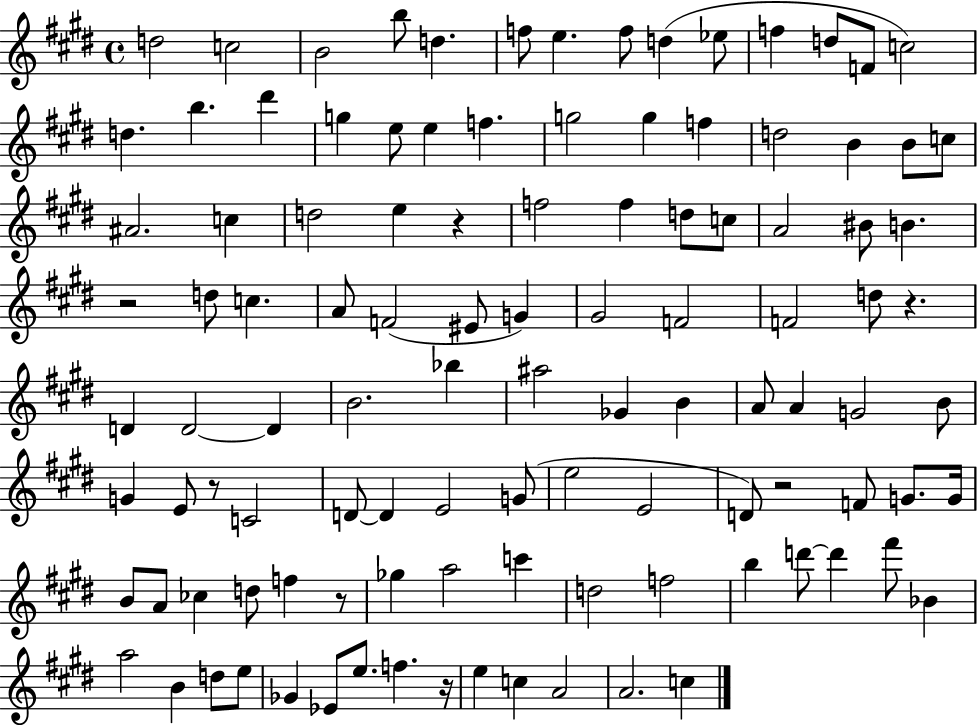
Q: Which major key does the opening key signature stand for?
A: E major